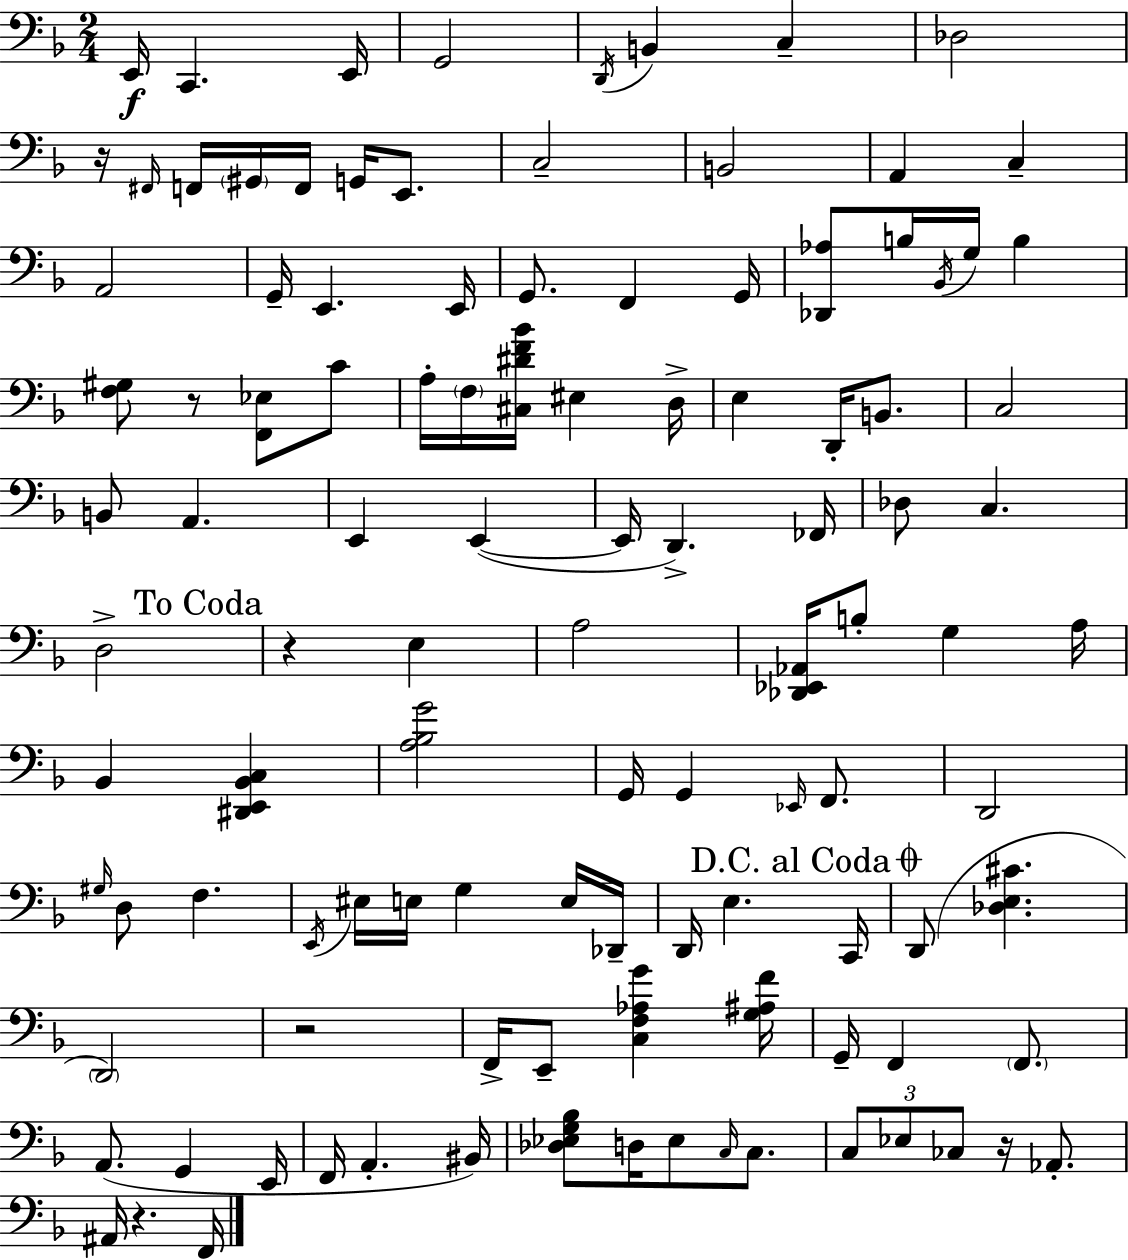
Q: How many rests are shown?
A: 6